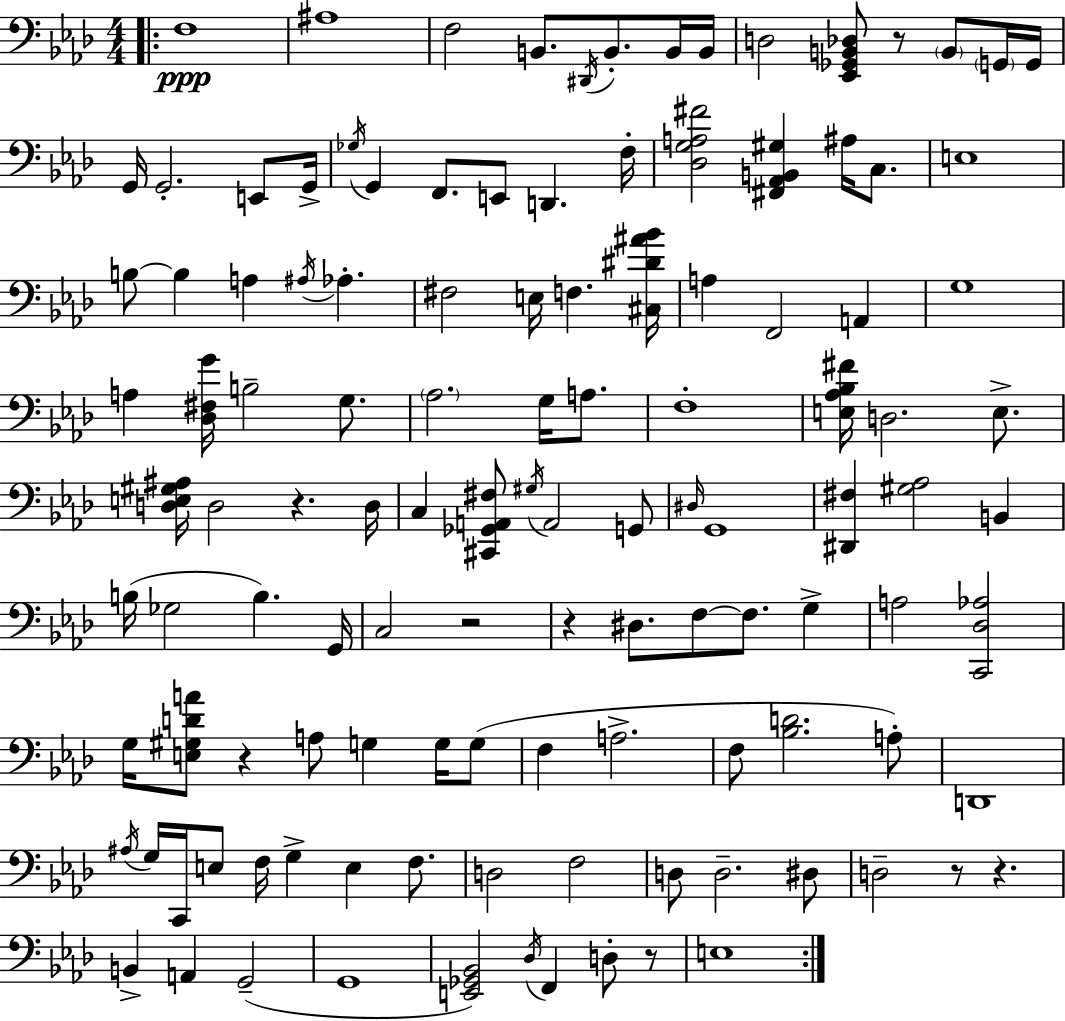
{
  \clef bass
  \numericTimeSignature
  \time 4/4
  \key f \minor
  \repeat volta 2 { \bar ".|:" f1\ppp | ais1 | f2 b,8. \acciaccatura { dis,16 } b,8.-. b,16 b,16 | d2 <ees, ges, b, des>8 r8 \parenthesize b,8 \parenthesize g,16 g,16 | \break g,16 g,2.-. e,8 g,16-> | \acciaccatura { ges16 } g,4 f,8. e,8 d,4. f16-. | <des g a fis'>2 <fis, aes, b, gis>4 ais16 c8. | e1 | \break b8~ b4 a4 \acciaccatura { ais16 } aes4.-. | fis2 e16 f4. <cis dis' ais' bes'>16 | a4 f,2 a,4 | g1 | \break a4 <des fis g'>16 b2-- g8. | \parenthesize aes2. g16 a8. | f1-. | <e aes bes fis'>16 d2. e8.-> | \break <d e gis ais>16 d2 r4. d16 | c4 <cis, ges, a, fis>8 \acciaccatura { gis16 } a,2 g,8 | \grace { dis16 } g,1 | <dis, fis>4 <gis aes>2 b,4 | \break b16( ges2 b4.) g,16 | c2 r2 | r4 dis8. f8~ f8. g4-> | a2 <c, des aes>2 | \break g16 <e gis d' a'>8 r4 a8 g4 g16 g8( | f4 a2.-> | f8 <bes d'>2. a8-.) | d,1 | \break \acciaccatura { ais16 } g16 c,16 e8 f16 g4-> e4 f8. | d2 f2 | d8 d2.-- dis8 | d2-- r8 r4. | \break b,4-> a,4 g,2--( | g,1 | <e, ges, bes,>2) \acciaccatura { des16 } f,4 d8-. r8 | e1 | \break }
}